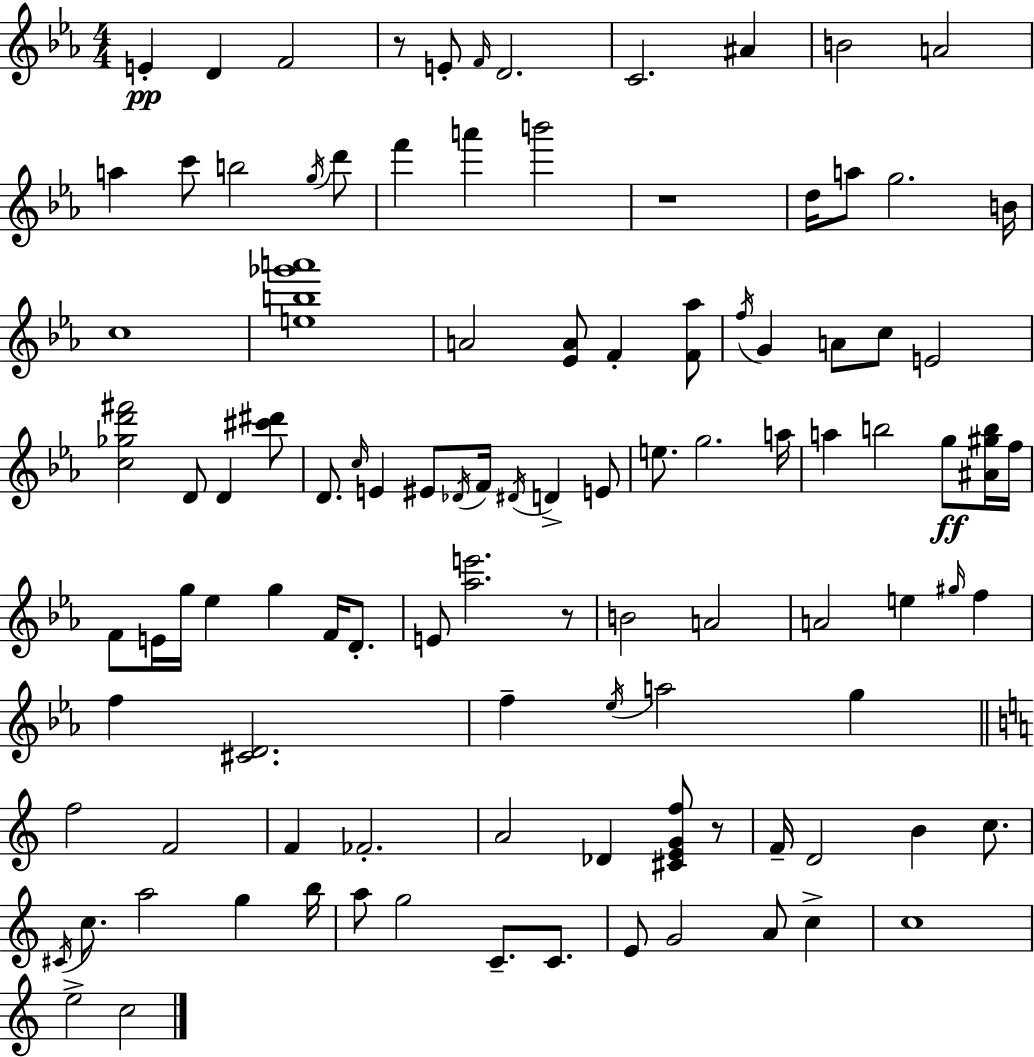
{
  \clef treble
  \numericTimeSignature
  \time 4/4
  \key ees \major
  e'4-.\pp d'4 f'2 | r8 e'8-. \grace { f'16 } d'2. | c'2. ais'4 | b'2 a'2 | \break a''4 c'''8 b''2 \acciaccatura { g''16 } d'''8 | f'''4 a'''4 b'''2 | r1 | d''16 a''8 g''2. b'16 | \break c''1 | <e'' b'' ges''' a'''>1 | a'2 <ees' a'>8 f'4-. <f' aes''>8 | \acciaccatura { f''16 } g'4 a'8 c''8 e'2 | \break <c'' ges'' d''' fis'''>2 d'8 d'4 <cis''' dis'''>8 | d'8. \grace { c''16 } e'4 eis'8 \acciaccatura { des'16 } f'16 \acciaccatura { dis'16 } d'4-> e'8 | e''8. g''2. a''16 | a''4 b''2 g''8\ff <ais' gis'' b''>16 f''16 | \break f'8 e'16 g''16 ees''4 g''4 f'16 d'8.-. | e'8 <aes'' e'''>2. r8 | b'2 a'2 | a'2 e''4 \grace { gis''16 } f''4 | \break f''4 <cis' d'>2. | f''4-- \acciaccatura { ees''16 } a''2 g''4 | \bar "||" \break \key c \major f''2 f'2 | f'4 fes'2.-. | a'2 des'4 <cis' e' g' f''>8 r8 | f'16-- d'2 b'4 c''8. | \break \acciaccatura { cis'16 } c''8. a''2 g''4 b''16 | a''8 g''2 c'8.-- c'8. | e'8 g'2 a'8 c''4-> | c''1 | \break e''2-> c''2 | \bar "|."
}